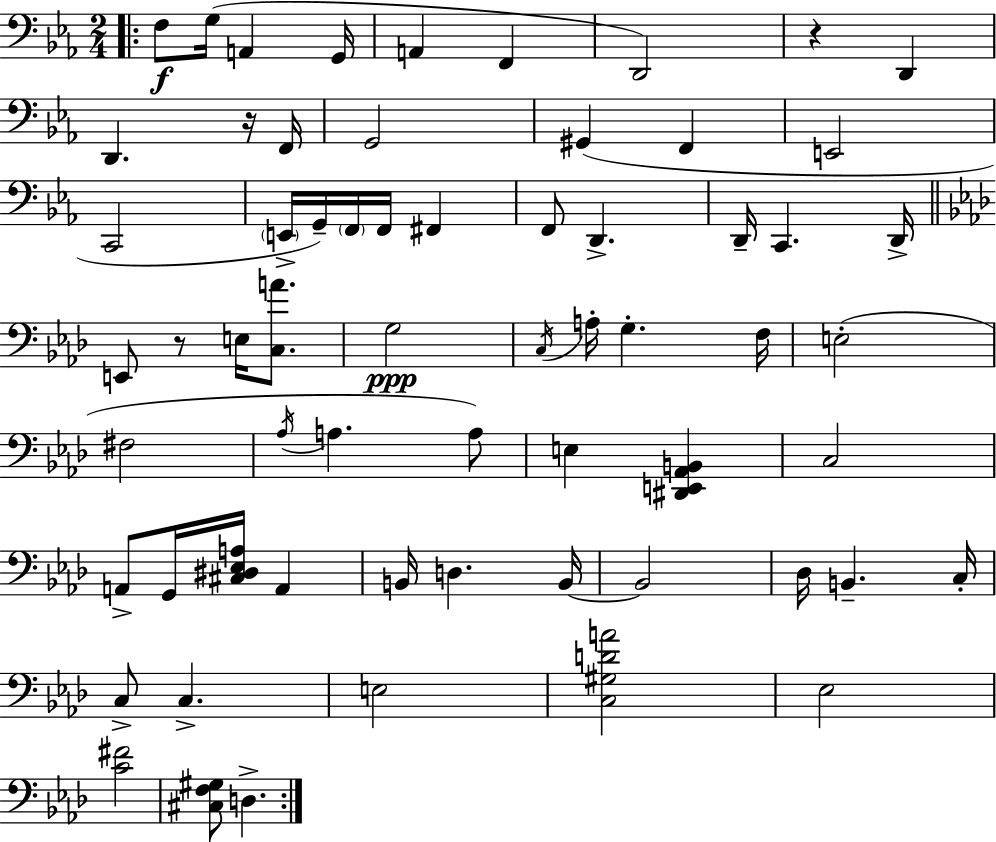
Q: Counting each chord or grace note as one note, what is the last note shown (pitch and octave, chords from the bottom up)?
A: D3